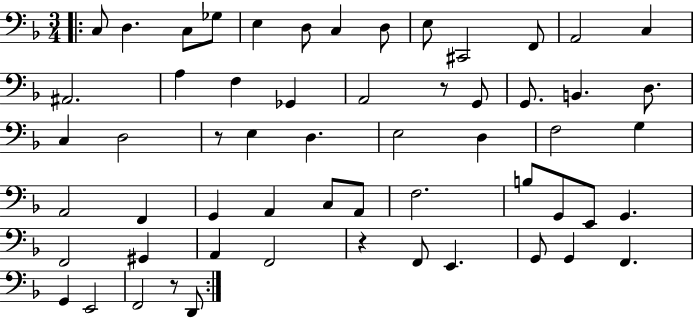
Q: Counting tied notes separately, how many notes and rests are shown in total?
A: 58